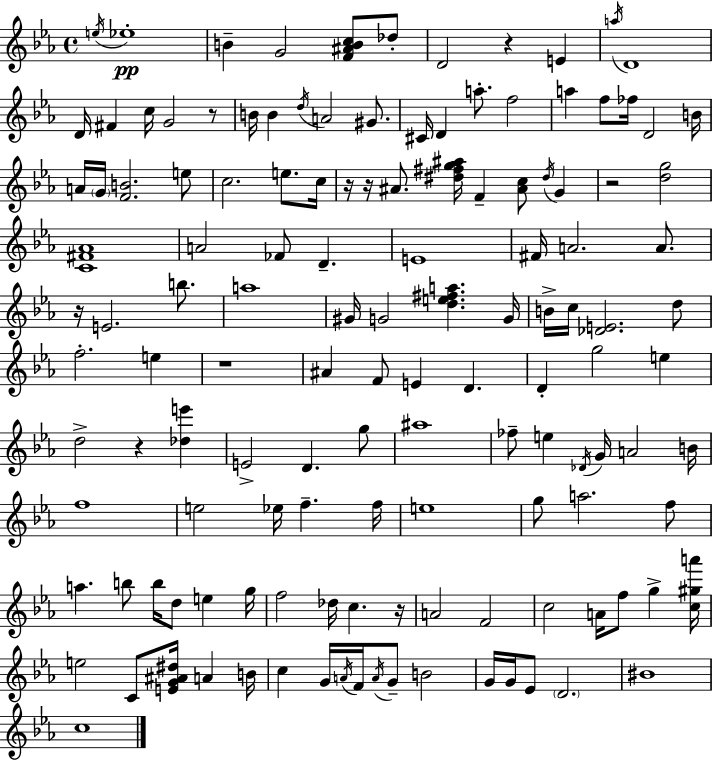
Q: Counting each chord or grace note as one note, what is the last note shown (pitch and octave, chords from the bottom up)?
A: C5